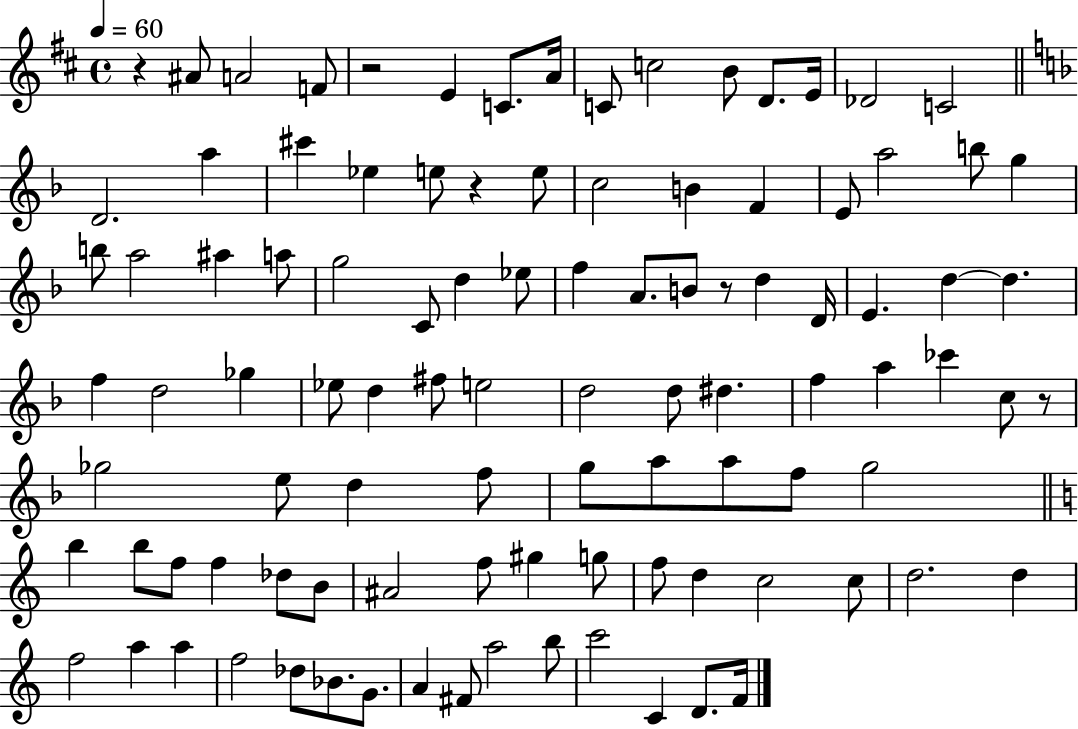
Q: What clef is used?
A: treble